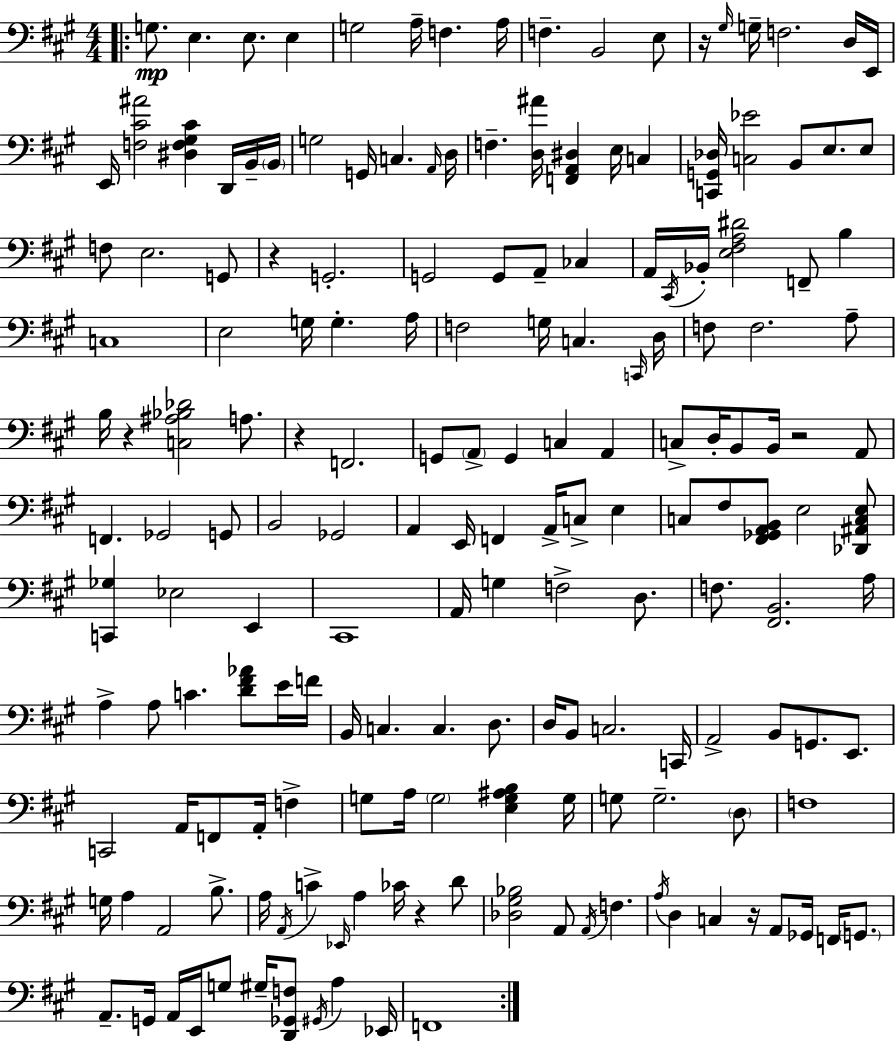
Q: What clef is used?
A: bass